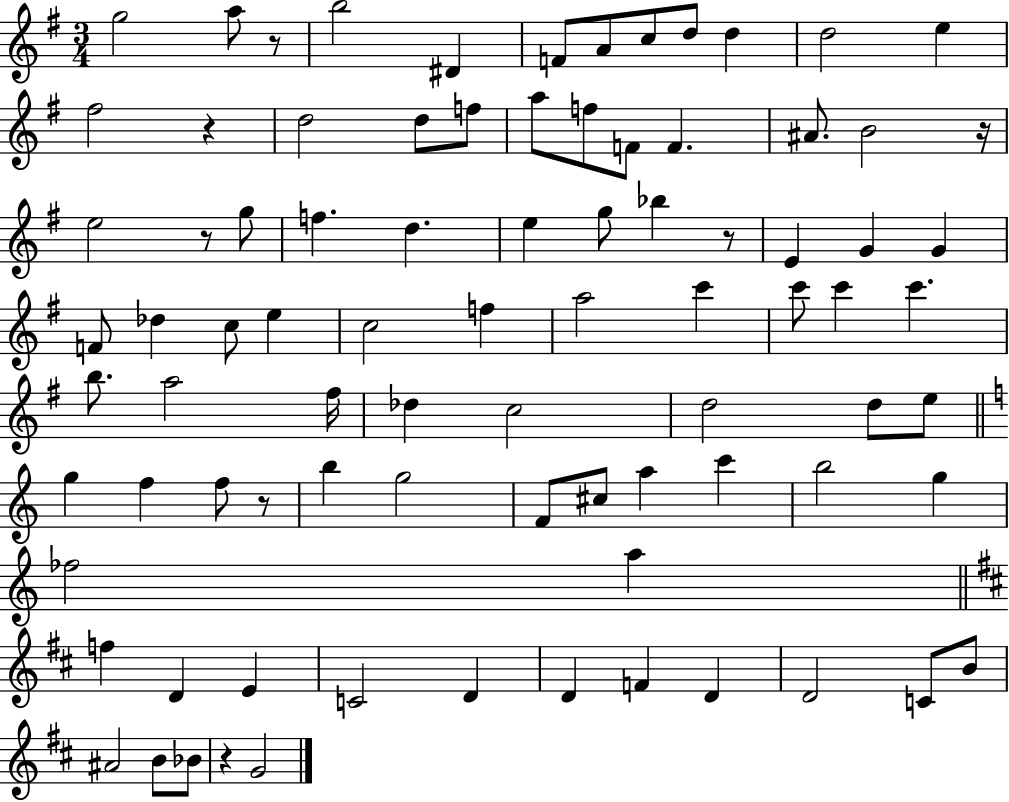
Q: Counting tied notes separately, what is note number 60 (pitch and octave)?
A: B5